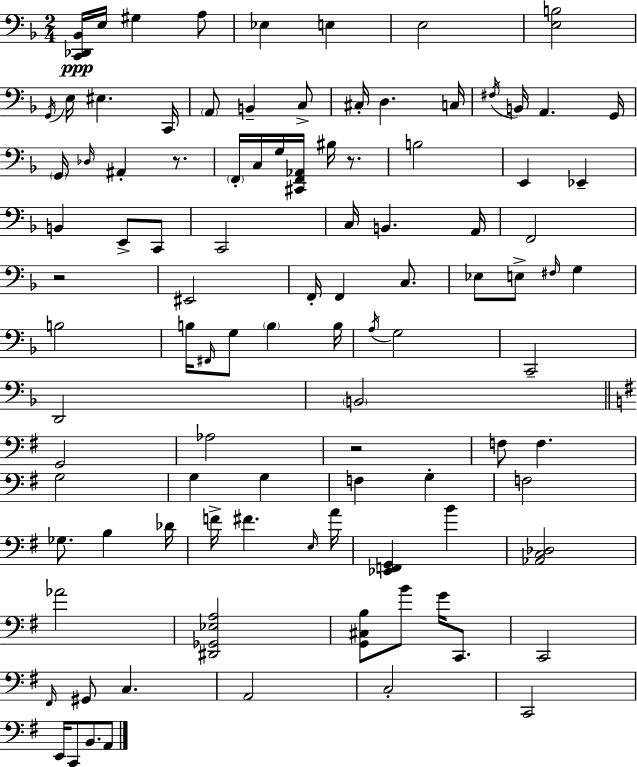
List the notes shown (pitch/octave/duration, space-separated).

[C2,Db2,Bb2]/s E3/s G#3/q A3/e Eb3/q E3/q E3/h [E3,B3]/h {G2/s} E3/s E#3/q. C2/s A2/e B2/q C3/e C#3/s D3/q. C3/s {F#3/s} B2/s A2/q. G2/s G2/s {Db3/s} A#2/q R/e. F2/s C3/s G3/s [C#2,F2,Ab2]/s B#3/s R/e. B3/h E2/q Eb2/q B2/q E2/e C2/e C2/h C3/s B2/q. A2/s F2/h R/h E#2/h F2/s F2/q C3/e. Eb3/e E3/e {F#3/s} G3/q B3/h B3/s {F#2/s} G3/e B3/q B3/s {A3/s} G3/h C2/h D2/h B2/h G2/h Ab3/h R/h F3/e F3/q. G3/h G3/q G3/q F3/q G3/q F3/h Gb3/e. B3/q Db4/s F4/s F#4/q. {E3/s} A4/s [Eb2,F2,G2]/q B4/q [Ab2,C3,Db3]/h Ab4/h [D#2,Gb2,Eb3,A3]/h [G2,C#3,B3]/e B4/e G4/s C2/e. C2/h {F#2/s} G#2/e C3/q. A2/h C3/h C2/h E2/s C2/e B2/e. A2/e